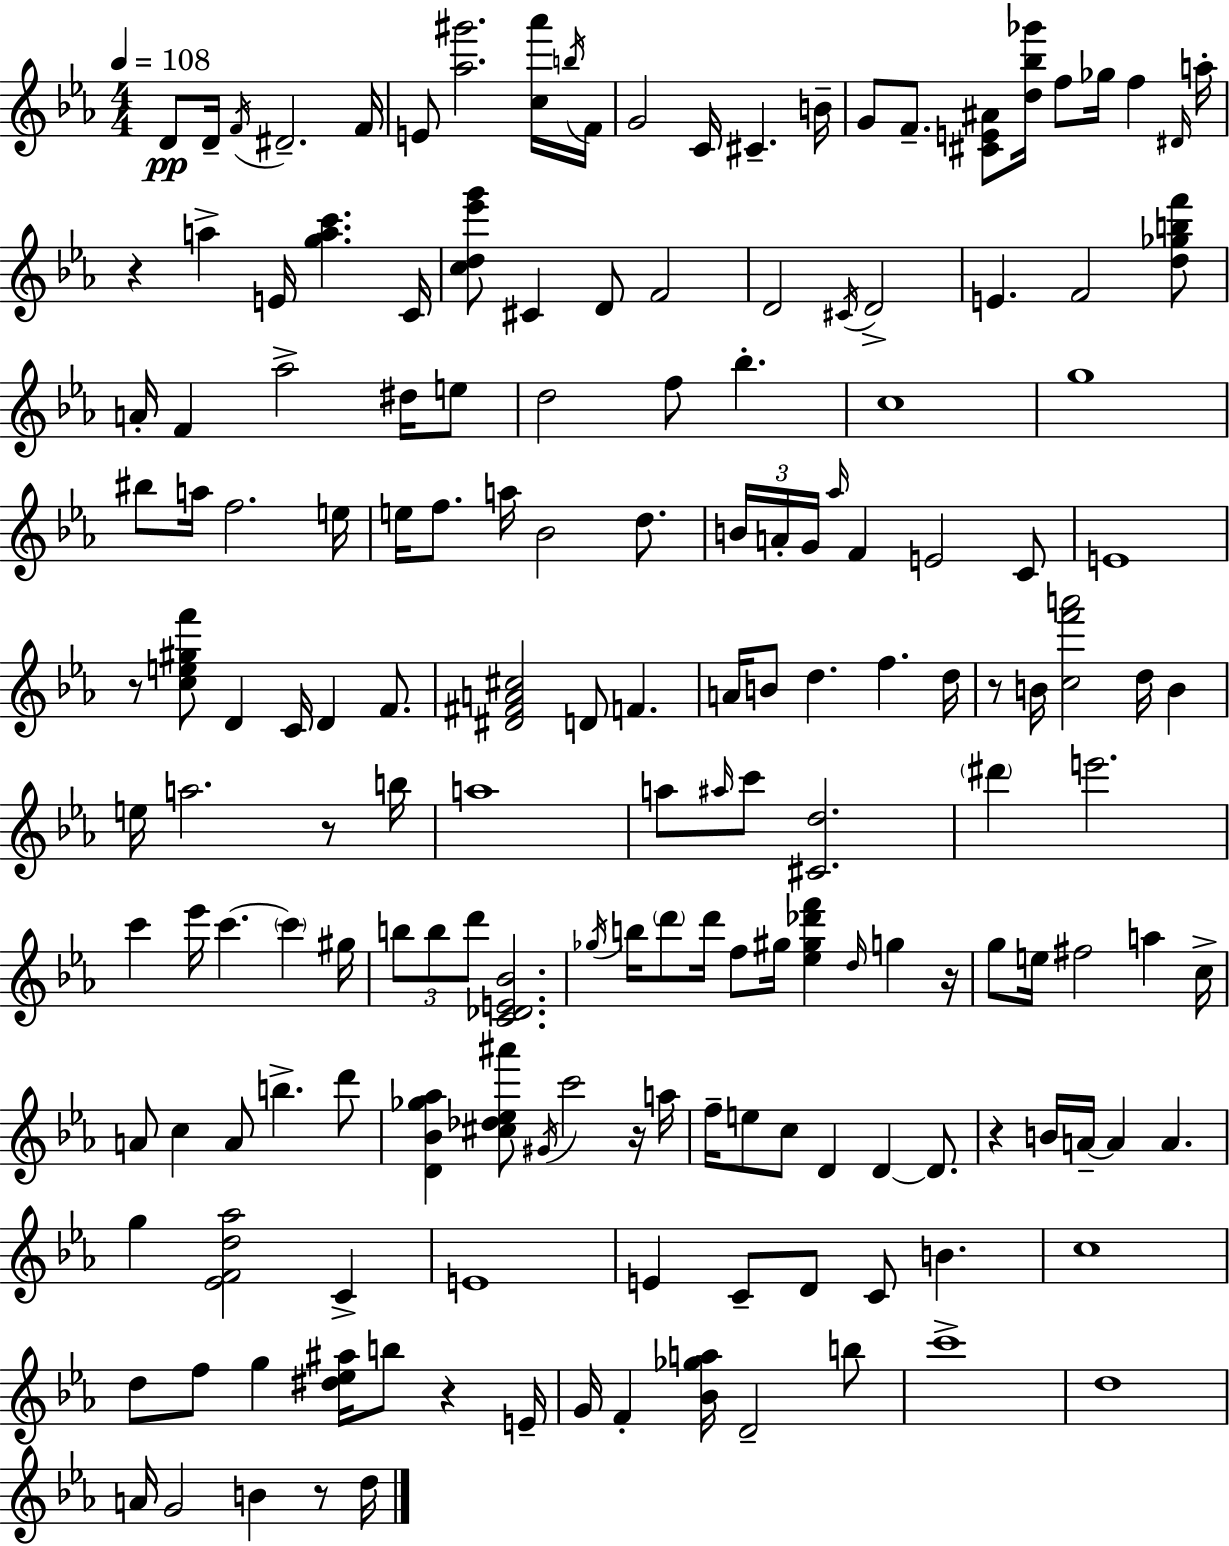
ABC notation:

X:1
T:
M:4/4
L:1/8
Q:1/4=108
K:Cm
!pp!D !tenuto!D/2 {/F/2} !tenuto!^D6 F/2 | =E [a^g']6 [ca']/2 {/=b/2} F/2 | G4 C/2 !tenuto!^C3 !tenuto!=B/2 | G !tenuto!F3/2 [^C=E^A] [db_g']/2 f _g/2 f2 {^D/2} .=a/2 |
z2 !accent!=a2 =E/2 [g=ac']3 C/2 | [cde'g'] ^C2 D F4 | D4 {/^C/2} !accent!D4 | =E3 F4 [d_g=bf'] |
.=A/2 F2 !accent!_a4 ^d/2 =e | d4 f .b3 | c8 | g8 |
^b =a/2 f6 =e/2 | =e/2 f3/2 =a/2 B4 d3/2 | (3=B/2 .=A/2 G/2 {_a/2} F2 =E4 C | =E8 |
z [c=e^gf'] D2 C/2 D2 F3/2 | [^D^F=A^c]4 =D =F3 | =A/2 =B d3 f3 d/2 | z =B/2 [cf'=a']4 d/2 =B2 |
=e/2 =a6 z =b/2 | =a8 | =a {^a/2} c' [^Cd]6 | ^d'2 =e'6 |
c'2 e'/2 c'3- c'2 ^g/2 | (3=b =b d' [C_D=E_B]6 | {/_g/2} =b/2 d' d'/2 f ^g/2 [e^g_d'f']2 {=d/2} =g2 z/2 | g =e/2 ^f4 =a2 !accent!c/2 |
=A c2 =A !accent!=b3 d' | [DB_ga]2 [^c_de^a'] {/^G/2} =c'4 z/2 =a/2 | !tenuto!f/2 =e c D2 D2- D3/2 | z2 =B/2 !tenuto!=A/2- =A2 =A3 |
g2 [EFda]4 !accent!C2 | =E8 | =E2 !tenuto!C D C =B3 | c8 |
d f g2 [^de^a]/2 =b z2 !tenuto!=E/2 | G/2 .F2 [B_g=a]/2 !tenuto!D4 =b | !accent!c'8 | d8 |
=A/2 G4 =B2 z d/2 |]